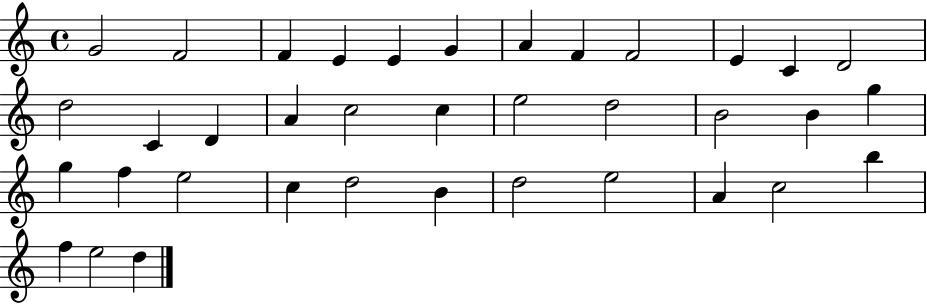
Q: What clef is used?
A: treble